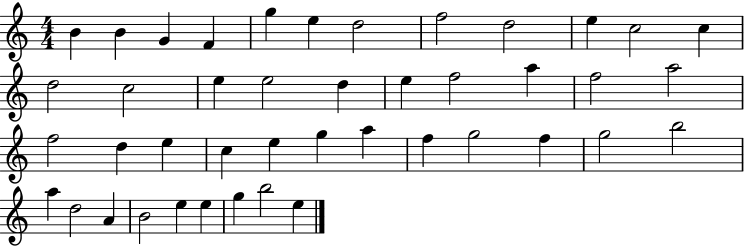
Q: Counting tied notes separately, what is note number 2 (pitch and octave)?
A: B4